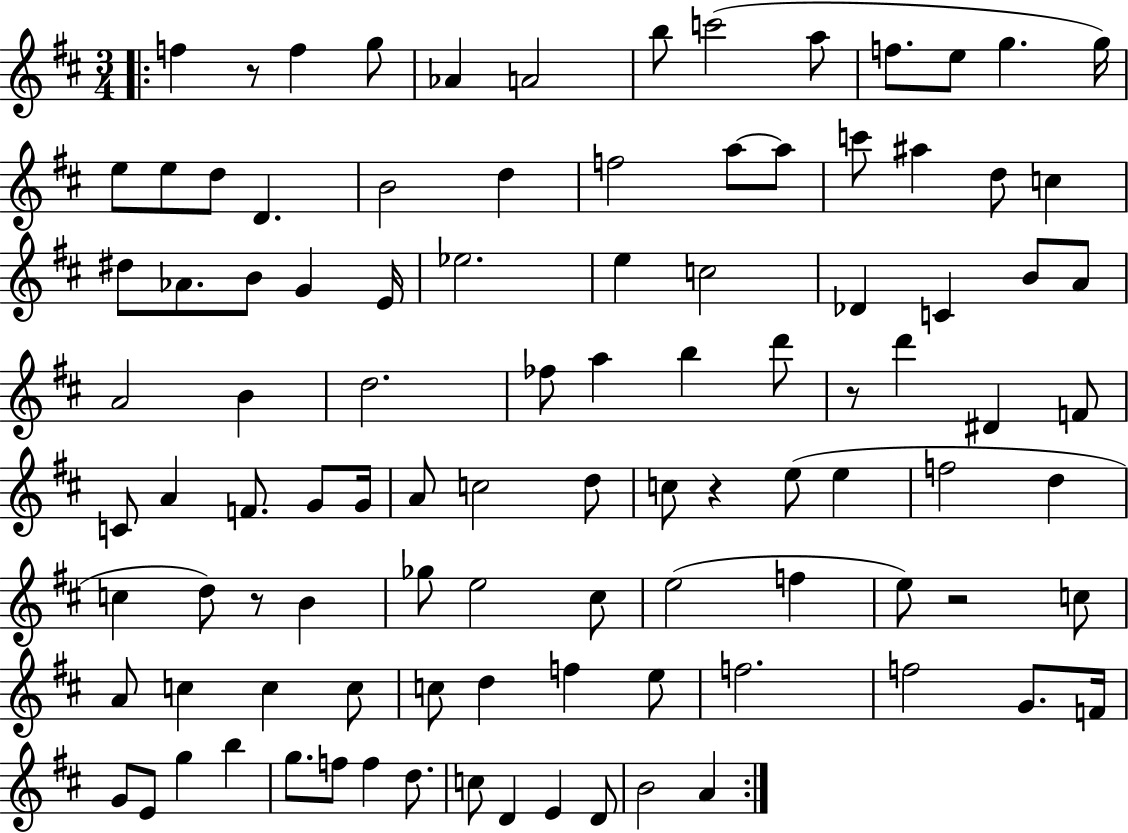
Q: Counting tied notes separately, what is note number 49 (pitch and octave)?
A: A4